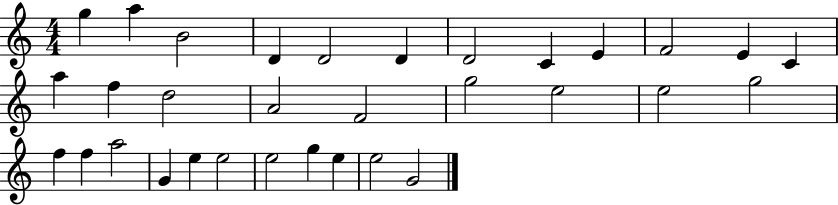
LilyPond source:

{
  \clef treble
  \numericTimeSignature
  \time 4/4
  \key c \major
  g''4 a''4 b'2 | d'4 d'2 d'4 | d'2 c'4 e'4 | f'2 e'4 c'4 | \break a''4 f''4 d''2 | a'2 f'2 | g''2 e''2 | e''2 g''2 | \break f''4 f''4 a''2 | g'4 e''4 e''2 | e''2 g''4 e''4 | e''2 g'2 | \break \bar "|."
}